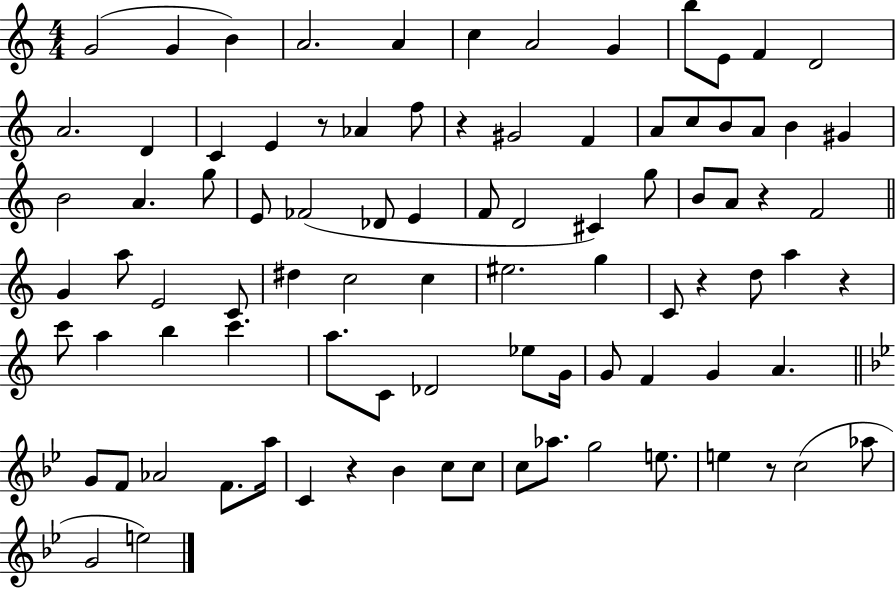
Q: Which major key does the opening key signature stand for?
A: C major